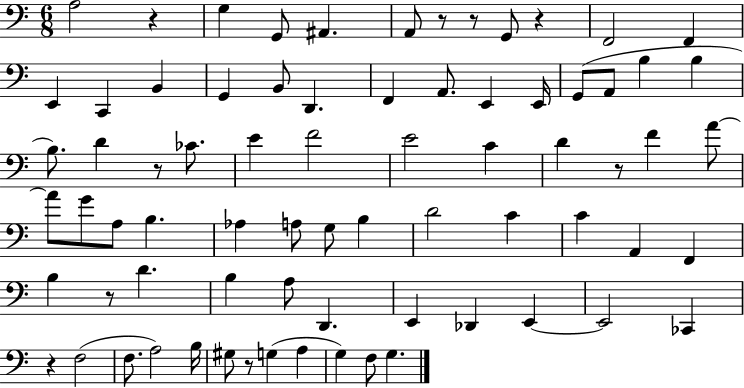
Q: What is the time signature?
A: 6/8